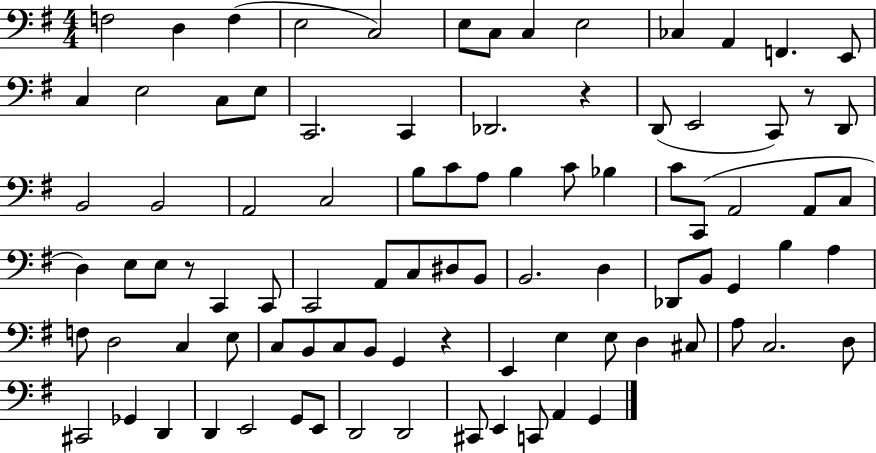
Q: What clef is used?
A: bass